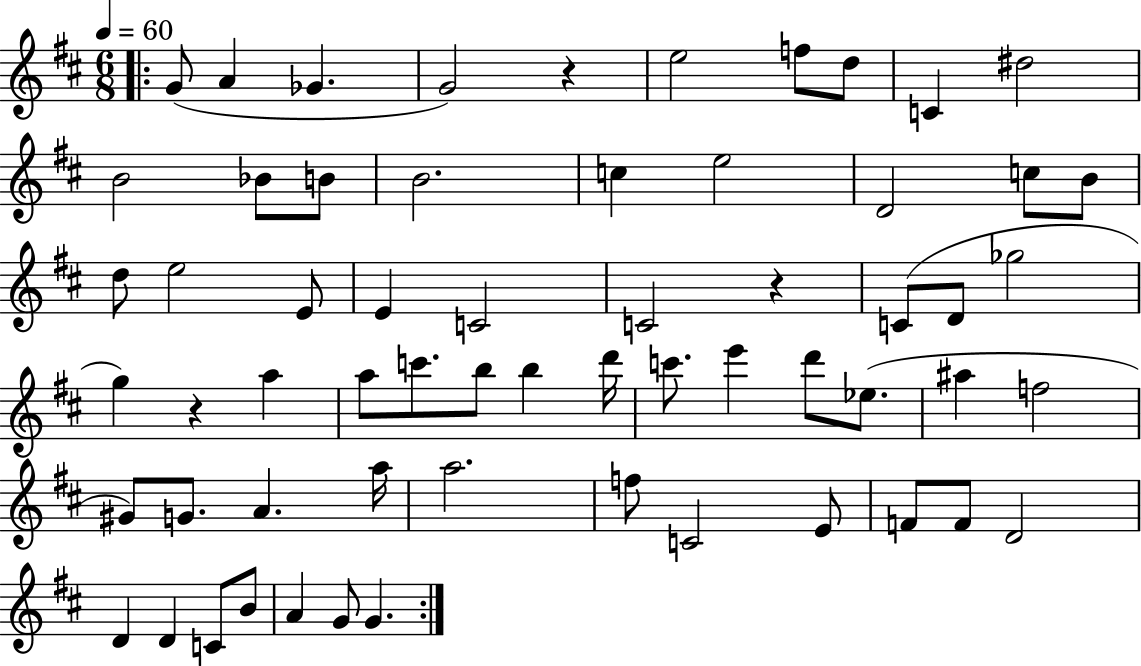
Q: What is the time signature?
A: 6/8